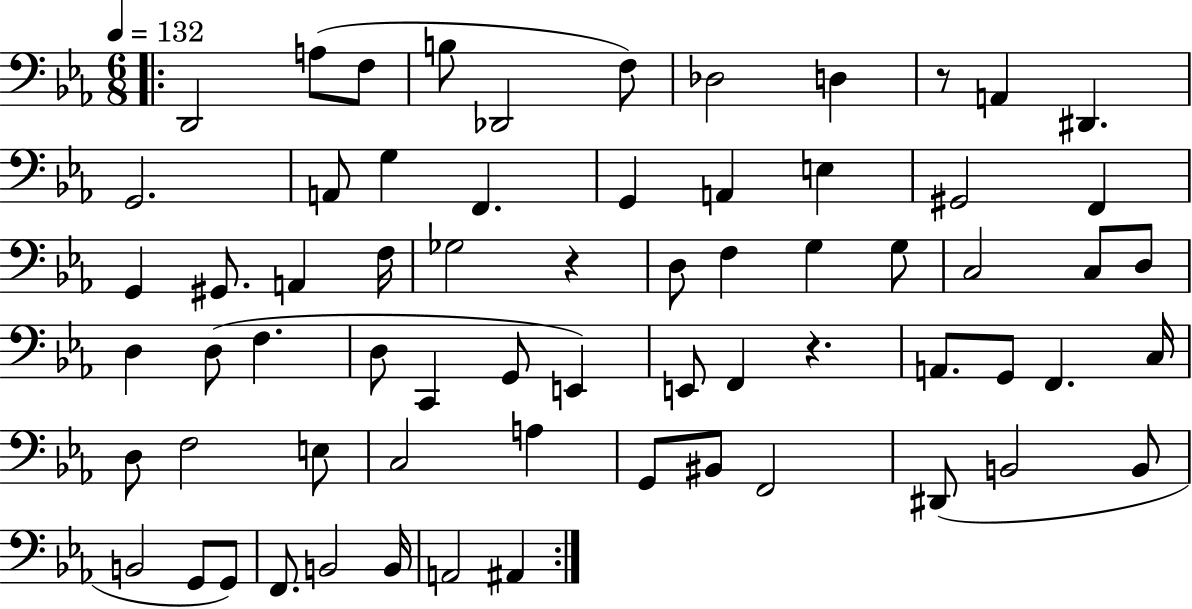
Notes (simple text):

D2/h A3/e F3/e B3/e Db2/h F3/e Db3/h D3/q R/e A2/q D#2/q. G2/h. A2/e G3/q F2/q. G2/q A2/q E3/q G#2/h F2/q G2/q G#2/e. A2/q F3/s Gb3/h R/q D3/e F3/q G3/q G3/e C3/h C3/e D3/e D3/q D3/e F3/q. D3/e C2/q G2/e E2/q E2/e F2/q R/q. A2/e. G2/e F2/q. C3/s D3/e F3/h E3/e C3/h A3/q G2/e B#2/e F2/h D#2/e B2/h B2/e B2/h G2/e G2/e F2/e. B2/h B2/s A2/h A#2/q